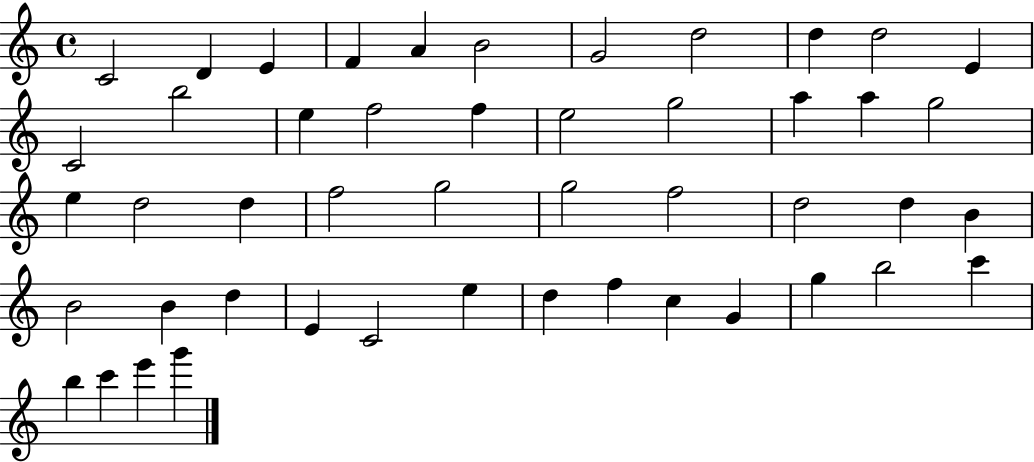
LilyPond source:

{
  \clef treble
  \time 4/4
  \defaultTimeSignature
  \key c \major
  c'2 d'4 e'4 | f'4 a'4 b'2 | g'2 d''2 | d''4 d''2 e'4 | \break c'2 b''2 | e''4 f''2 f''4 | e''2 g''2 | a''4 a''4 g''2 | \break e''4 d''2 d''4 | f''2 g''2 | g''2 f''2 | d''2 d''4 b'4 | \break b'2 b'4 d''4 | e'4 c'2 e''4 | d''4 f''4 c''4 g'4 | g''4 b''2 c'''4 | \break b''4 c'''4 e'''4 g'''4 | \bar "|."
}